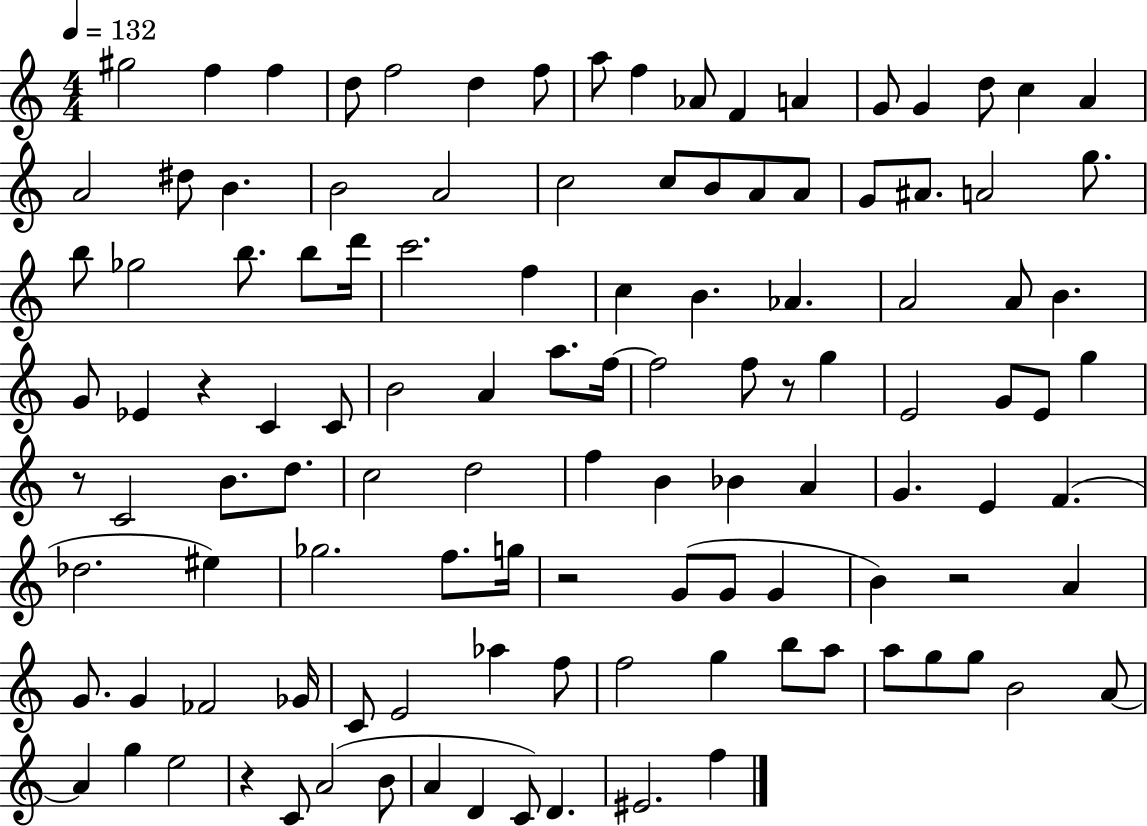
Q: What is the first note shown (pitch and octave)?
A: G#5